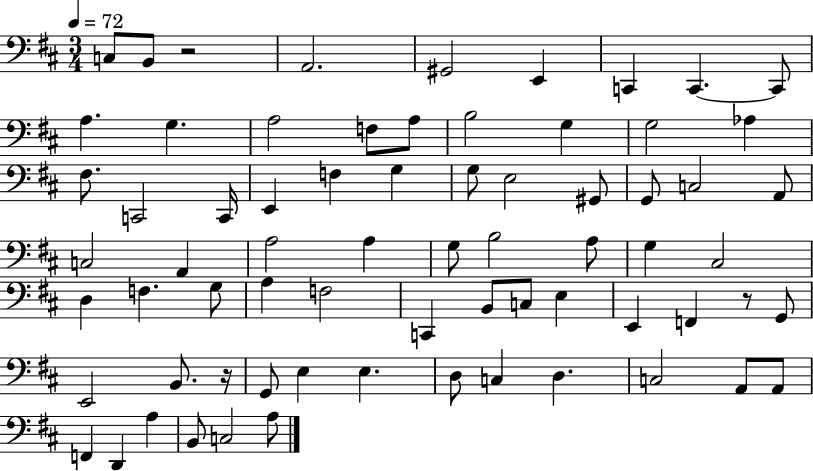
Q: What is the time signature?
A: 3/4